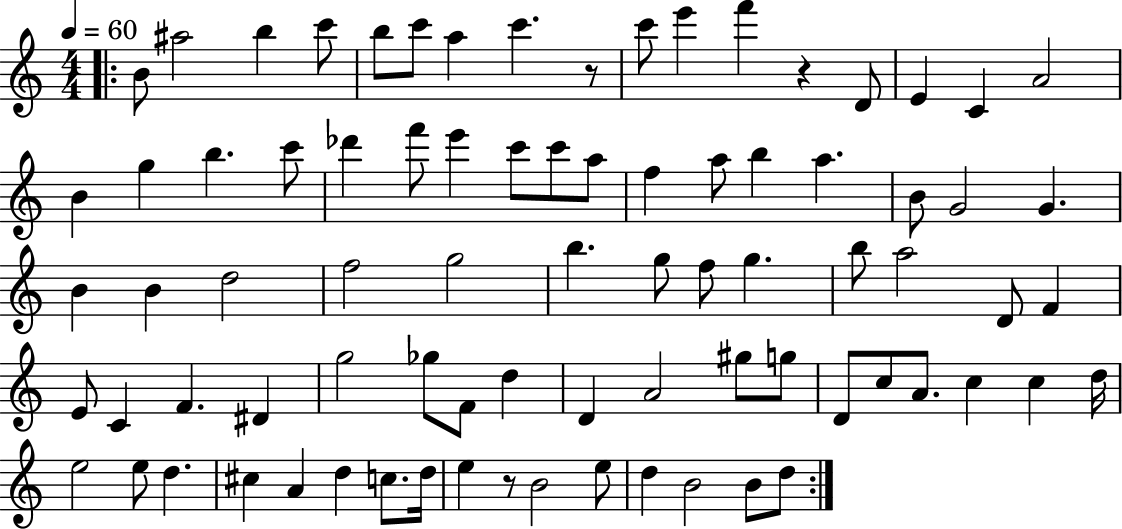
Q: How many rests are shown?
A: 3